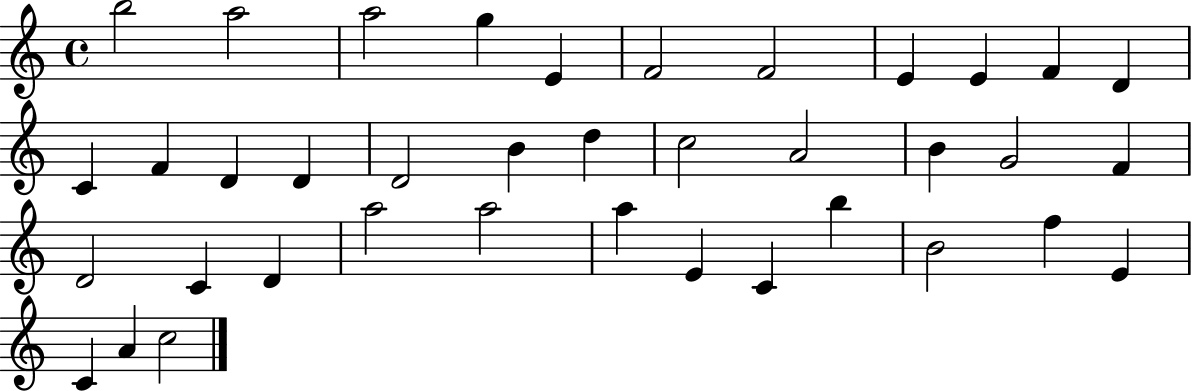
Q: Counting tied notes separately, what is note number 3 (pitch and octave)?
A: A5